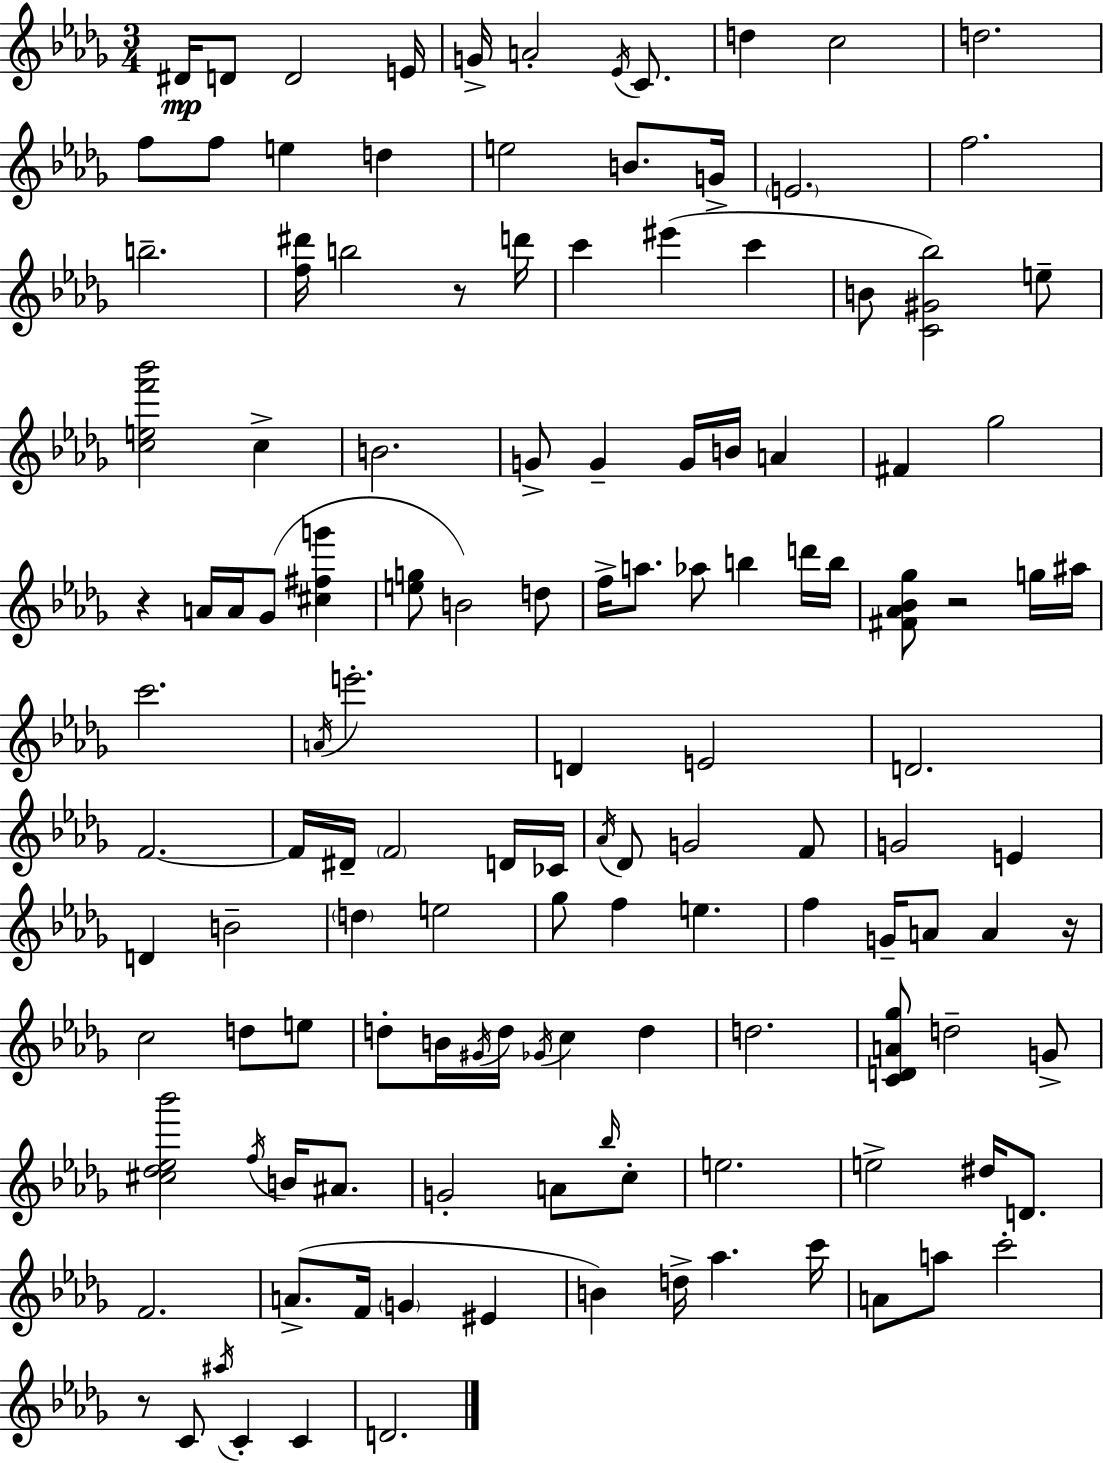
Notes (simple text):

D#4/s D4/e D4/h E4/s G4/s A4/h {Eb4/s} C4/e. D5/q C5/h D5/h. F5/e F5/e E5/q D5/q E5/h B4/e. G4/s E4/h. F5/h. B5/h. [F5,D#6]/s B5/h R/e D6/s C6/q E#6/q C6/q B4/e [C4,G#4,Bb5]/h E5/e [C5,E5,F6,Bb6]/h C5/q B4/h. G4/e G4/q G4/s B4/s A4/q F#4/q Gb5/h R/q A4/s A4/s Gb4/e [C#5,F#5,G6]/q [E5,G5]/e B4/h D5/e F5/s A5/e. Ab5/e B5/q D6/s B5/s [F#4,Ab4,Bb4,Gb5]/e R/h G5/s A#5/s C6/h. {A4/s} E6/h. D4/q E4/h D4/h. F4/h. F4/s D#4/s F4/h D4/s Cb4/s {Ab4/s} Db4/e G4/h F4/e G4/h E4/q D4/q B4/h D5/q E5/h Gb5/e F5/q E5/q. F5/q G4/s A4/e A4/q R/s C5/h D5/e E5/e D5/e B4/s {G#4/s} D5/s {Gb4/s} C5/q D5/q D5/h. [C4,D4,A4,Gb5]/e D5/h G4/e [C#5,Db5,Eb5,Bb6]/h {F5/s} B4/s A#4/e. G4/h A4/e {Bb5/s} C5/e E5/h. E5/h D#5/s D4/e. F4/h. A4/e. F4/s G4/q E#4/q B4/q D5/s Ab5/q. C6/s A4/e A5/e C6/h R/e C4/e {A#5/s} C4/q C4/q D4/h.